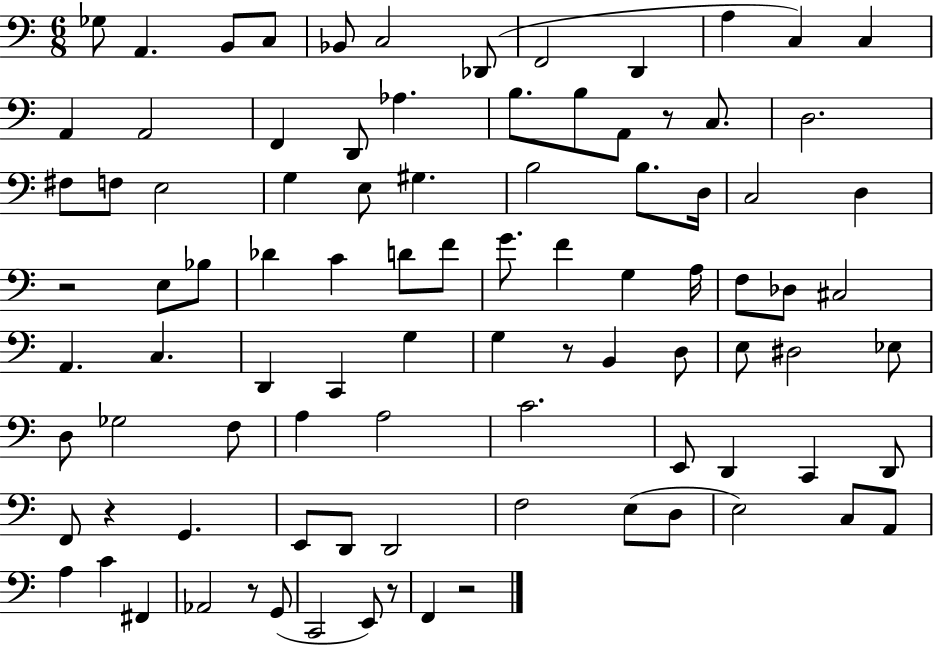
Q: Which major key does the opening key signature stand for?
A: C major